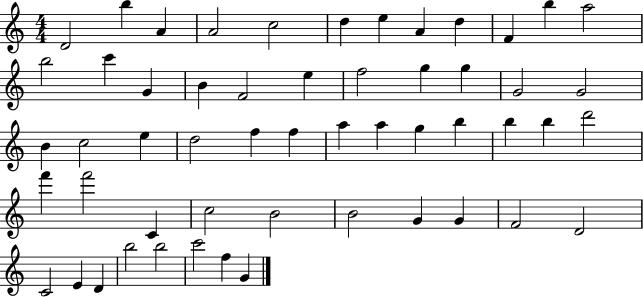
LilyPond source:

{
  \clef treble
  \numericTimeSignature
  \time 4/4
  \key c \major
  d'2 b''4 a'4 | a'2 c''2 | d''4 e''4 a'4 d''4 | f'4 b''4 a''2 | \break b''2 c'''4 g'4 | b'4 f'2 e''4 | f''2 g''4 g''4 | g'2 g'2 | \break b'4 c''2 e''4 | d''2 f''4 f''4 | a''4 a''4 g''4 b''4 | b''4 b''4 d'''2 | \break f'''4 f'''2 c'4 | c''2 b'2 | b'2 g'4 g'4 | f'2 d'2 | \break c'2 e'4 d'4 | b''2 b''2 | c'''2 f''4 g'4 | \bar "|."
}